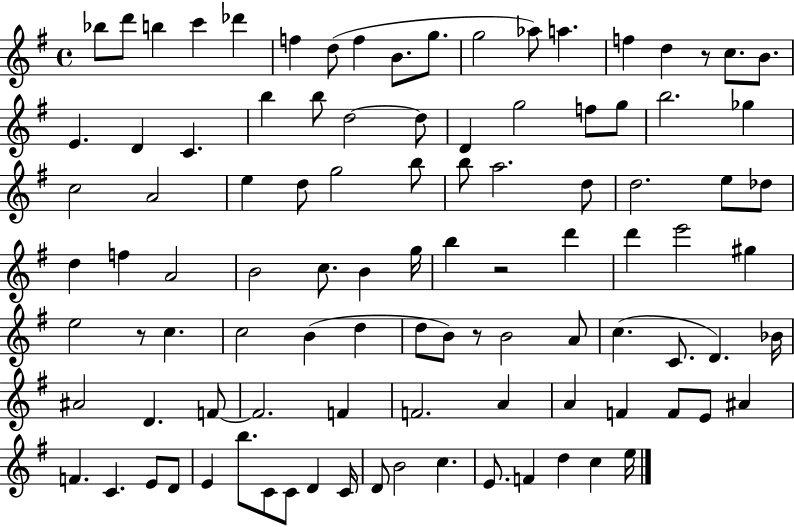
{
  \clef treble
  \time 4/4
  \defaultTimeSignature
  \key g \major
  bes''8 d'''8 b''4 c'''4 des'''4 | f''4 d''8( f''4 b'8. g''8. | g''2 aes''8) a''4. | f''4 d''4 r8 c''8. b'8. | \break e'4. d'4 c'4. | b''4 b''8 d''2~ d''8 | d'4 g''2 f''8 g''8 | b''2. ges''4 | \break c''2 a'2 | e''4 d''8 g''2 b''8 | b''8 a''2. d''8 | d''2. e''8 des''8 | \break d''4 f''4 a'2 | b'2 c''8. b'4 g''16 | b''4 r2 d'''4 | d'''4 e'''2 gis''4 | \break e''2 r8 c''4. | c''2 b'4( d''4 | d''8 b'8) r8 b'2 a'8 | c''4.( c'8. d'4.) bes'16 | \break ais'2 d'4. f'8~ | f'2. f'4 | f'2. a'4 | a'4 f'4 f'8 e'8 ais'4 | \break f'4. c'4. e'8 d'8 | e'4 b''8. c'8 c'8 d'4 c'16 | d'8 b'2 c''4. | e'8. f'4 d''4 c''4 e''16 | \break \bar "|."
}